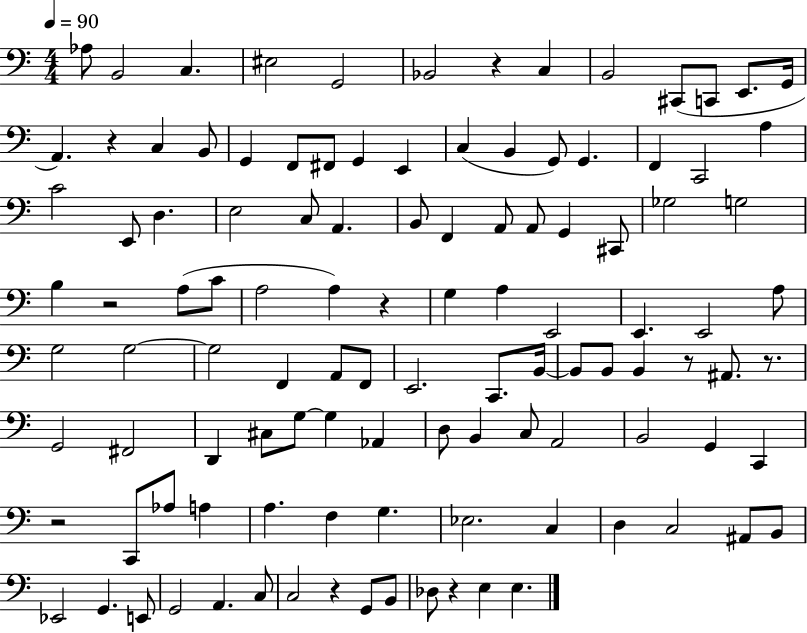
Ab3/e B2/h C3/q. E#3/h G2/h Bb2/h R/q C3/q B2/h C#2/e C2/e E2/e. G2/s A2/q. R/q C3/q B2/e G2/q F2/e F#2/e G2/q E2/q C3/q B2/q G2/e G2/q. F2/q C2/h A3/q C4/h E2/e D3/q. E3/h C3/e A2/q. B2/e F2/q A2/e A2/e G2/q C#2/e Gb3/h G3/h B3/q R/h A3/e C4/e A3/h A3/q R/q G3/q A3/q E2/h E2/q. E2/h A3/e G3/h G3/h G3/h F2/q A2/e F2/e E2/h. C2/e. B2/s B2/e B2/e B2/q R/e A#2/e. R/e. G2/h F#2/h D2/q C#3/e G3/e G3/q Ab2/q D3/e B2/q C3/e A2/h B2/h G2/q C2/q R/h C2/e Ab3/e A3/q A3/q. F3/q G3/q. Eb3/h. C3/q D3/q C3/h A#2/e B2/e Eb2/h G2/q. E2/e G2/h A2/q. C3/e C3/h R/q G2/e B2/e Db3/e R/q E3/q E3/q.